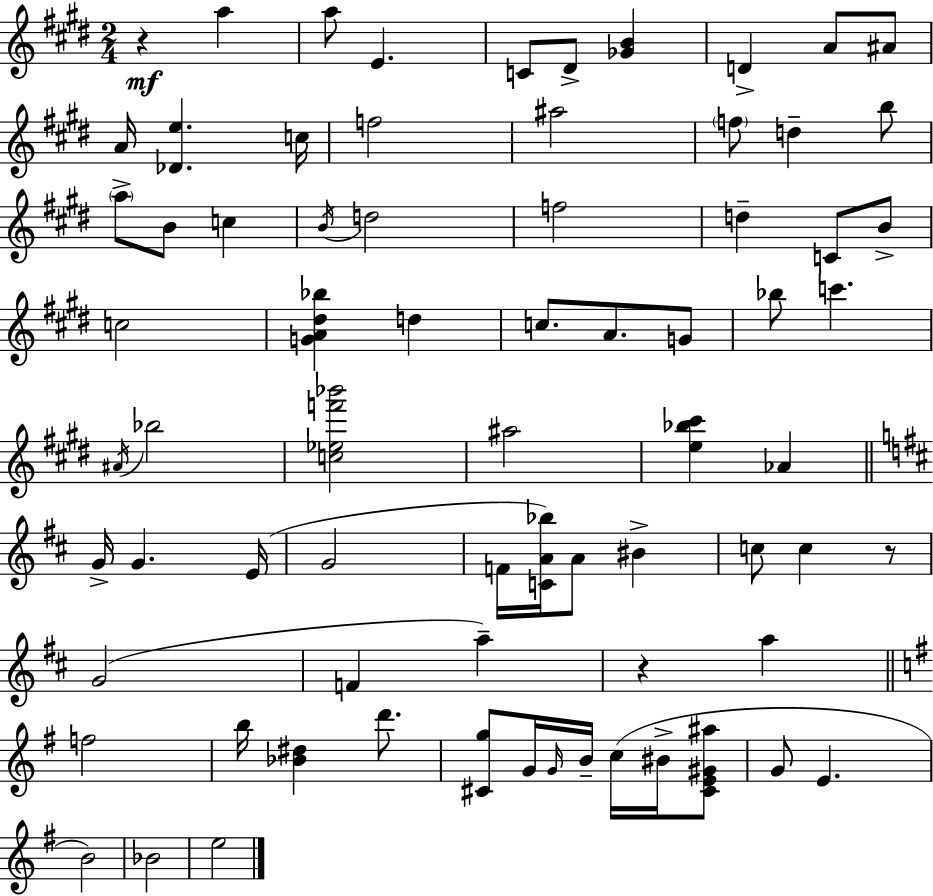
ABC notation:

X:1
T:
M:2/4
L:1/8
K:E
!mf!z2 a2 | a E3 | =C !accent!D [_GB]2 | !accent!=D2 A ^A |
A/2 [_De]3 =c/2 | =f4 | ^a4 | =f !tenuto!=d2 b |
!accent!a B =c2 | {/B/2} =d4 | =f4 | !tenuto!=d2 =C !accent!B |
=c4 | [=GAd_b]2 =d2 | =c3/2 A3/2 =G | _b =c'3 |
{/^A/2} _b4 | [=c_e=f'_b']4 | ^a4 | [e_bc']2 _A2 ||
K:D
!accent!G/2 G3 (E/2 | G4 | =F/2 [=CA_b]/2) A !accent!^B2 | =c =c2 z |
(G4 | =F2 !tenuto!a2) | z2 a2 ||
K:Em
=f4 | b/2 [_B^d]2 =d'3/2 | [^Cg] G/2 {G/2} !tenuto!B/2 (=c/2 !accent!^B/2 [^CE^G^a] | G E3 |
B4) | _B4 | e4 |]